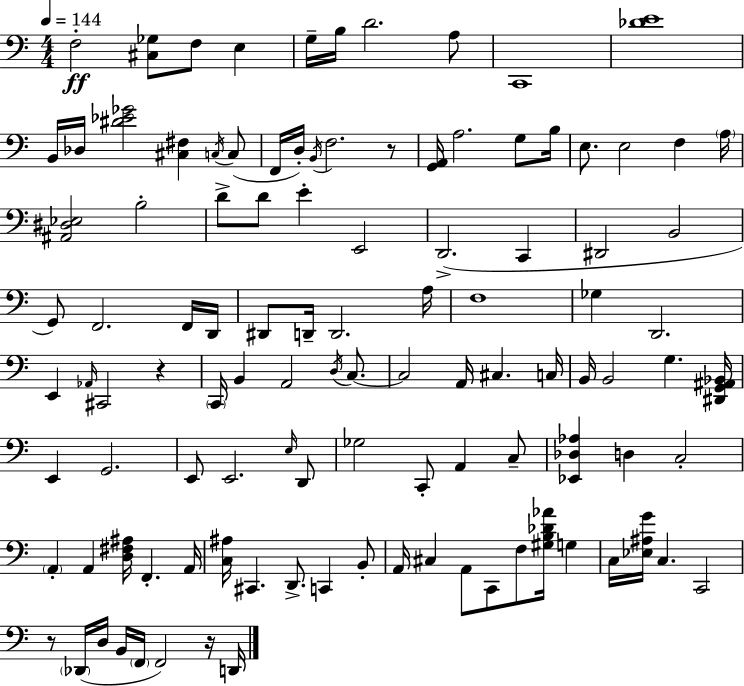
{
  \clef bass
  \numericTimeSignature
  \time 4/4
  \key c \major
  \tempo 4 = 144
  f2-.\ff <cis ges>8 f8 e4 | g16-- b16 d'2. a8 | c,1 | <des' e'>1 | \break b,16 des16 <dis' ees' ges'>2 <cis fis>4 \acciaccatura { c16 } c8( | f,16 d16-.) \acciaccatura { b,16 } f2. r8 | <g, a,>16 a2. g8 b16 | e8. e2 f4 \parenthesize a16 | \break <ais, dis ees>2 b2-. | d'8-> d'8 e'4-. e,2 | d,2.->( c,4 | dis,2 b,2 | \break g,8) f,2. f,16 d,16 | dis,8 d,16-- d,2. a16 | f1 | ges4 d,2. | \break e,4 \grace { aes,16 } cis,2 r4 | \parenthesize c,16 b,4 a,2 \acciaccatura { d16 } c8.~ | c2 a,16 cis4. c16 | b,16 b,2 g4. <dis, g, ais, bes,>16 | \break e,4 g,2. | e,8 e,2. \grace { e16 } d,8 | ges2 c,8-. a,4 c8-- | <ees, des aes>4 d4 c2-. | \break \parenthesize a,4-. a,4 <d fis ais>16 f,4.-. a,16 | <c ais>16 cis,4. d,8.-> c,4 b,8-. | a,16 cis4 a,8 c,8 f8 <gis b des' aes'>16 g4 | c16 <ees ais g'>16 c4. c,2 | \break r8 \parenthesize des,16( d16 b,16 \parenthesize f,16 f,2) r16 d,16 | \bar "|."
}